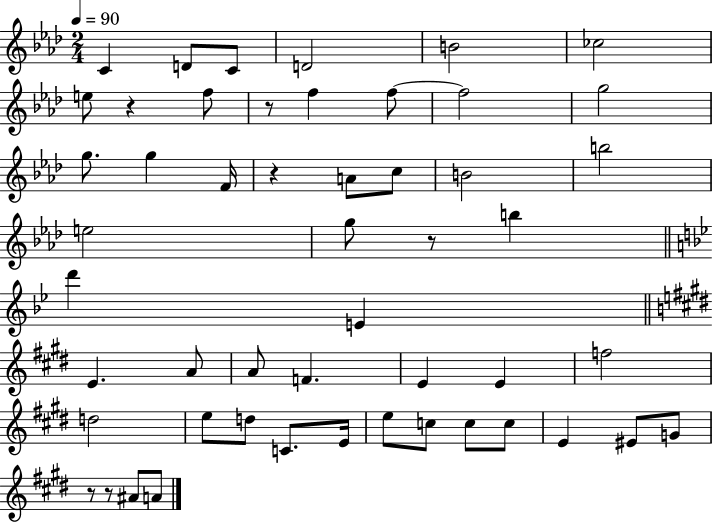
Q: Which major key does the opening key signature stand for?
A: Ab major